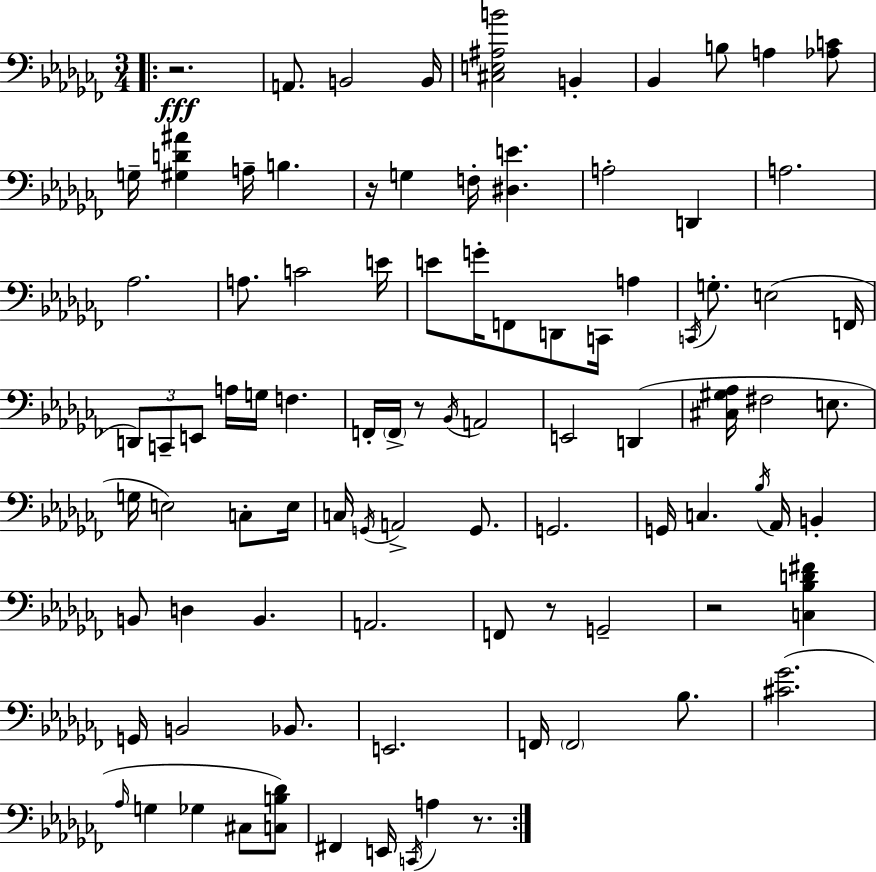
X:1
T:
M:3/4
L:1/8
K:Abm clef=bass
|: !fff!z6 | =A,,3/2 =B,,4 =B,,/2 | [^C,=E,^A,=B]4 .=B,,2 | B,,2 =B, =A,2 [_A,=C] |
!tenuto!=G,/2 [^G,=D^A]2 !tenuto!=A,/2 =B,3 | z/2 =G,2 .=F,/2 [^D,=E]3 | .=A,4 =D,,2 | =A,6 |
A,6 | =A,3/2 =C4 =E/2 | =E .=G/2 =F,, =D,, =C,,/2 =A,2 | {/=C,,/2} .=G,3/2 (=E,4 =F,,/2 |
(3=D,,) !tenuto!=C,, =E,, =A,/2 =G,/2 =F,3 | .=F,,/2 !accent!=F,,/2 z {/B,,/2} =A,,4 | =E,,4 (=D,,2 | [^C,^G,A,]/2 ^F,4 =E,3/2 |
=G,/2 =E,4) .=C, =E,/2 | =C,/2 {/=G,,/2} !accent!=A,,4 =G,,3/2 | =G,,6 | =G,,/2 =C,3 {/B,/2} A,,/2 .=B,,2 |
=B,, =D,2 =B,,3 | =A,,6 | =F,, z !tenuto!=G,,4 | z4 [=C,B,=D^F]2 |
=G,,/2 =B,,4 _B,,3/2 | =E,,6 | =F,,/2 =F,,4 B,3/2 | ([^CG]6 |
{A,/2} =G,2 _G,2 ^C, [=C,=B,D]) | ^F,,2 =E,,/2 {/=C,,/2} =A,2 z3/2 :|